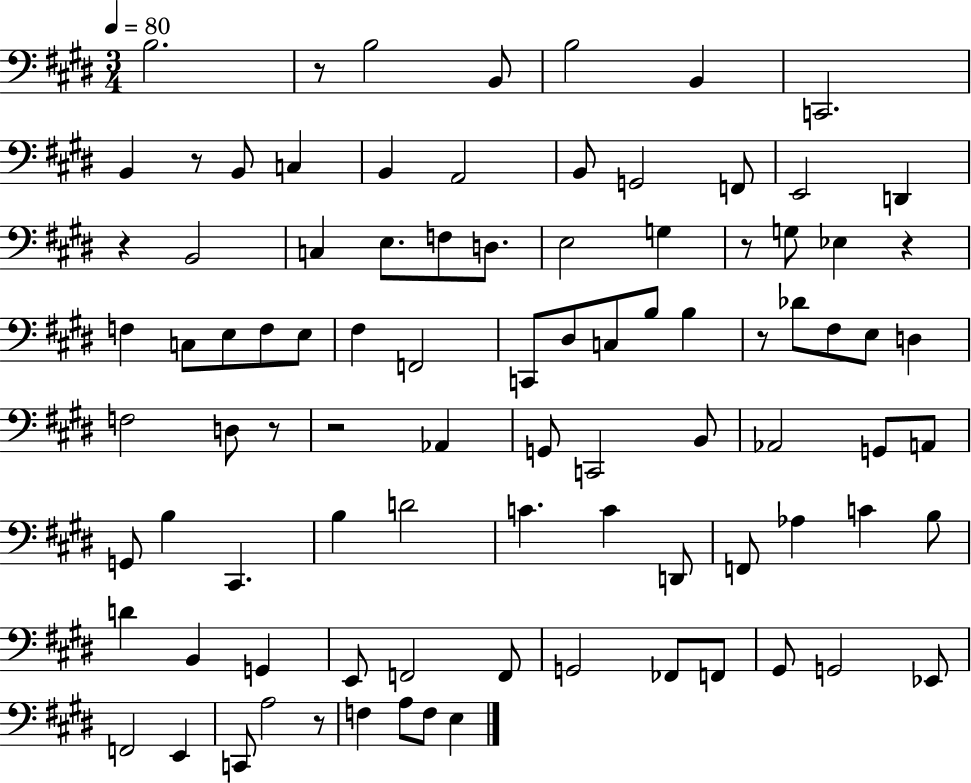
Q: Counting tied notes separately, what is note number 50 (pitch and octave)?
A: A2